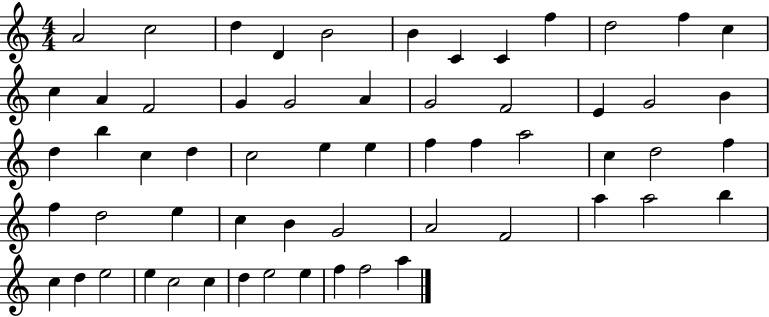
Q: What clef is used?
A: treble